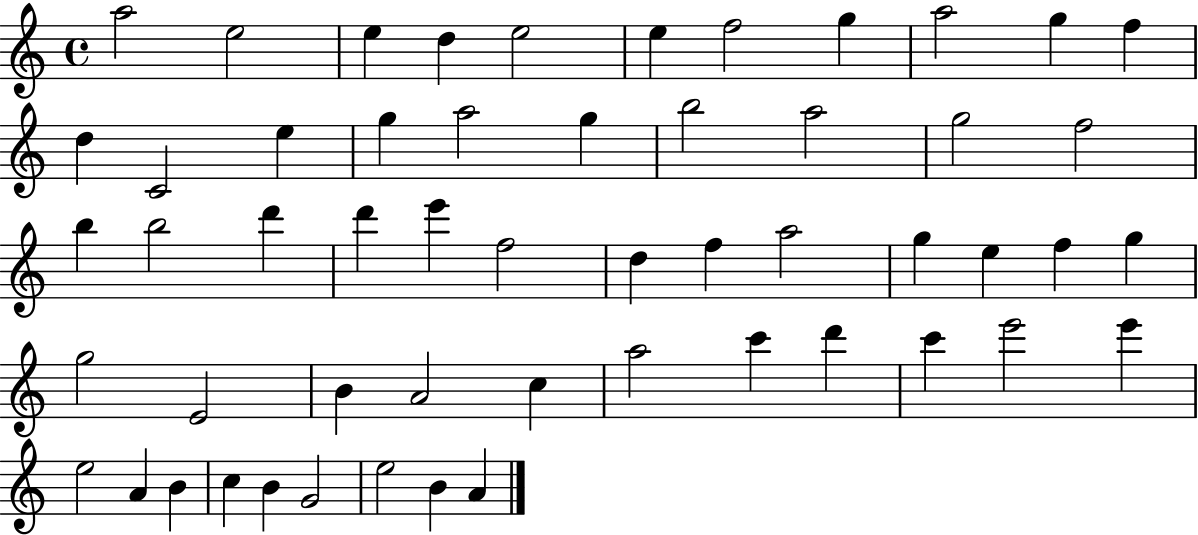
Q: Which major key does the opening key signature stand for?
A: C major